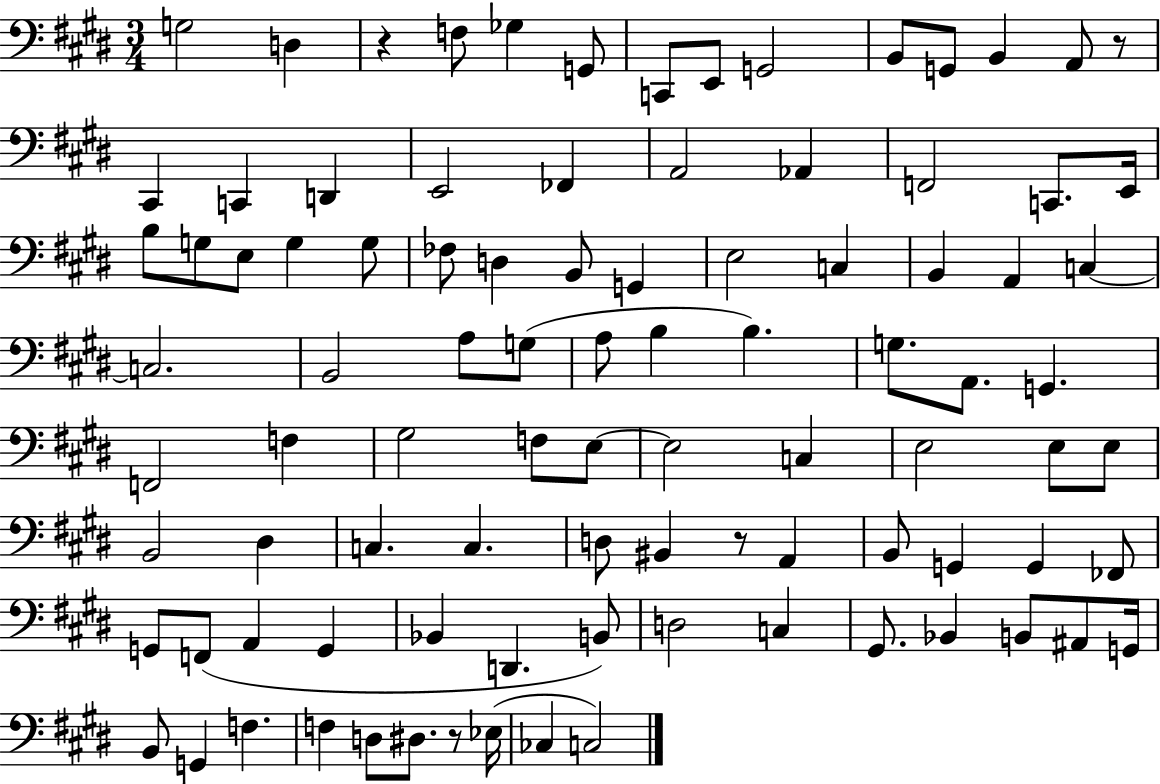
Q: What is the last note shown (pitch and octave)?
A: C3